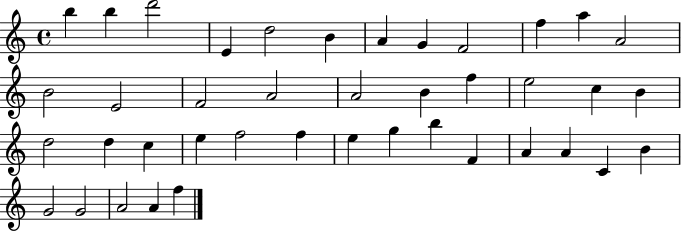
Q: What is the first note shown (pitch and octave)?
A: B5